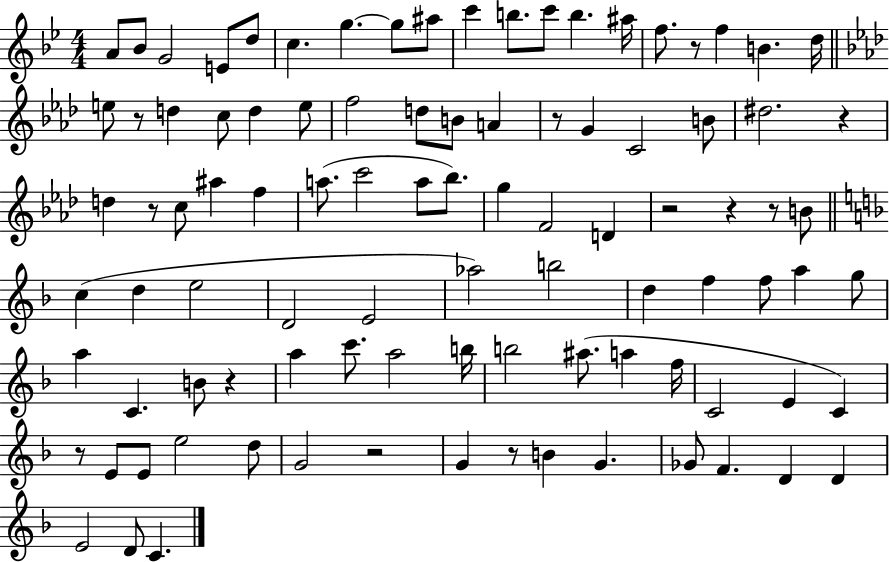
{
  \clef treble
  \numericTimeSignature
  \time 4/4
  \key bes \major
  a'8 bes'8 g'2 e'8 d''8 | c''4. g''4.~ g''8 ais''8 | c'''4 b''8. c'''8 b''4. ais''16 | f''8. r8 f''4 b'4. d''16 | \break \bar "||" \break \key f \minor e''8 r8 d''4 c''8 d''4 e''8 | f''2 d''8 b'8 a'4 | r8 g'4 c'2 b'8 | dis''2. r4 | \break d''4 r8 c''8 ais''4 f''4 | a''8.( c'''2 a''8 bes''8.) | g''4 f'2 d'4 | r2 r4 r8 b'8 | \break \bar "||" \break \key f \major c''4( d''4 e''2 | d'2 e'2 | aes''2) b''2 | d''4 f''4 f''8 a''4 g''8 | \break a''4 c'4. b'8 r4 | a''4 c'''8. a''2 b''16 | b''2 ais''8.( a''4 f''16 | c'2 e'4 c'4) | \break r8 e'8 e'8 e''2 d''8 | g'2 r2 | g'4 r8 b'4 g'4. | ges'8 f'4. d'4 d'4 | \break e'2 d'8 c'4. | \bar "|."
}